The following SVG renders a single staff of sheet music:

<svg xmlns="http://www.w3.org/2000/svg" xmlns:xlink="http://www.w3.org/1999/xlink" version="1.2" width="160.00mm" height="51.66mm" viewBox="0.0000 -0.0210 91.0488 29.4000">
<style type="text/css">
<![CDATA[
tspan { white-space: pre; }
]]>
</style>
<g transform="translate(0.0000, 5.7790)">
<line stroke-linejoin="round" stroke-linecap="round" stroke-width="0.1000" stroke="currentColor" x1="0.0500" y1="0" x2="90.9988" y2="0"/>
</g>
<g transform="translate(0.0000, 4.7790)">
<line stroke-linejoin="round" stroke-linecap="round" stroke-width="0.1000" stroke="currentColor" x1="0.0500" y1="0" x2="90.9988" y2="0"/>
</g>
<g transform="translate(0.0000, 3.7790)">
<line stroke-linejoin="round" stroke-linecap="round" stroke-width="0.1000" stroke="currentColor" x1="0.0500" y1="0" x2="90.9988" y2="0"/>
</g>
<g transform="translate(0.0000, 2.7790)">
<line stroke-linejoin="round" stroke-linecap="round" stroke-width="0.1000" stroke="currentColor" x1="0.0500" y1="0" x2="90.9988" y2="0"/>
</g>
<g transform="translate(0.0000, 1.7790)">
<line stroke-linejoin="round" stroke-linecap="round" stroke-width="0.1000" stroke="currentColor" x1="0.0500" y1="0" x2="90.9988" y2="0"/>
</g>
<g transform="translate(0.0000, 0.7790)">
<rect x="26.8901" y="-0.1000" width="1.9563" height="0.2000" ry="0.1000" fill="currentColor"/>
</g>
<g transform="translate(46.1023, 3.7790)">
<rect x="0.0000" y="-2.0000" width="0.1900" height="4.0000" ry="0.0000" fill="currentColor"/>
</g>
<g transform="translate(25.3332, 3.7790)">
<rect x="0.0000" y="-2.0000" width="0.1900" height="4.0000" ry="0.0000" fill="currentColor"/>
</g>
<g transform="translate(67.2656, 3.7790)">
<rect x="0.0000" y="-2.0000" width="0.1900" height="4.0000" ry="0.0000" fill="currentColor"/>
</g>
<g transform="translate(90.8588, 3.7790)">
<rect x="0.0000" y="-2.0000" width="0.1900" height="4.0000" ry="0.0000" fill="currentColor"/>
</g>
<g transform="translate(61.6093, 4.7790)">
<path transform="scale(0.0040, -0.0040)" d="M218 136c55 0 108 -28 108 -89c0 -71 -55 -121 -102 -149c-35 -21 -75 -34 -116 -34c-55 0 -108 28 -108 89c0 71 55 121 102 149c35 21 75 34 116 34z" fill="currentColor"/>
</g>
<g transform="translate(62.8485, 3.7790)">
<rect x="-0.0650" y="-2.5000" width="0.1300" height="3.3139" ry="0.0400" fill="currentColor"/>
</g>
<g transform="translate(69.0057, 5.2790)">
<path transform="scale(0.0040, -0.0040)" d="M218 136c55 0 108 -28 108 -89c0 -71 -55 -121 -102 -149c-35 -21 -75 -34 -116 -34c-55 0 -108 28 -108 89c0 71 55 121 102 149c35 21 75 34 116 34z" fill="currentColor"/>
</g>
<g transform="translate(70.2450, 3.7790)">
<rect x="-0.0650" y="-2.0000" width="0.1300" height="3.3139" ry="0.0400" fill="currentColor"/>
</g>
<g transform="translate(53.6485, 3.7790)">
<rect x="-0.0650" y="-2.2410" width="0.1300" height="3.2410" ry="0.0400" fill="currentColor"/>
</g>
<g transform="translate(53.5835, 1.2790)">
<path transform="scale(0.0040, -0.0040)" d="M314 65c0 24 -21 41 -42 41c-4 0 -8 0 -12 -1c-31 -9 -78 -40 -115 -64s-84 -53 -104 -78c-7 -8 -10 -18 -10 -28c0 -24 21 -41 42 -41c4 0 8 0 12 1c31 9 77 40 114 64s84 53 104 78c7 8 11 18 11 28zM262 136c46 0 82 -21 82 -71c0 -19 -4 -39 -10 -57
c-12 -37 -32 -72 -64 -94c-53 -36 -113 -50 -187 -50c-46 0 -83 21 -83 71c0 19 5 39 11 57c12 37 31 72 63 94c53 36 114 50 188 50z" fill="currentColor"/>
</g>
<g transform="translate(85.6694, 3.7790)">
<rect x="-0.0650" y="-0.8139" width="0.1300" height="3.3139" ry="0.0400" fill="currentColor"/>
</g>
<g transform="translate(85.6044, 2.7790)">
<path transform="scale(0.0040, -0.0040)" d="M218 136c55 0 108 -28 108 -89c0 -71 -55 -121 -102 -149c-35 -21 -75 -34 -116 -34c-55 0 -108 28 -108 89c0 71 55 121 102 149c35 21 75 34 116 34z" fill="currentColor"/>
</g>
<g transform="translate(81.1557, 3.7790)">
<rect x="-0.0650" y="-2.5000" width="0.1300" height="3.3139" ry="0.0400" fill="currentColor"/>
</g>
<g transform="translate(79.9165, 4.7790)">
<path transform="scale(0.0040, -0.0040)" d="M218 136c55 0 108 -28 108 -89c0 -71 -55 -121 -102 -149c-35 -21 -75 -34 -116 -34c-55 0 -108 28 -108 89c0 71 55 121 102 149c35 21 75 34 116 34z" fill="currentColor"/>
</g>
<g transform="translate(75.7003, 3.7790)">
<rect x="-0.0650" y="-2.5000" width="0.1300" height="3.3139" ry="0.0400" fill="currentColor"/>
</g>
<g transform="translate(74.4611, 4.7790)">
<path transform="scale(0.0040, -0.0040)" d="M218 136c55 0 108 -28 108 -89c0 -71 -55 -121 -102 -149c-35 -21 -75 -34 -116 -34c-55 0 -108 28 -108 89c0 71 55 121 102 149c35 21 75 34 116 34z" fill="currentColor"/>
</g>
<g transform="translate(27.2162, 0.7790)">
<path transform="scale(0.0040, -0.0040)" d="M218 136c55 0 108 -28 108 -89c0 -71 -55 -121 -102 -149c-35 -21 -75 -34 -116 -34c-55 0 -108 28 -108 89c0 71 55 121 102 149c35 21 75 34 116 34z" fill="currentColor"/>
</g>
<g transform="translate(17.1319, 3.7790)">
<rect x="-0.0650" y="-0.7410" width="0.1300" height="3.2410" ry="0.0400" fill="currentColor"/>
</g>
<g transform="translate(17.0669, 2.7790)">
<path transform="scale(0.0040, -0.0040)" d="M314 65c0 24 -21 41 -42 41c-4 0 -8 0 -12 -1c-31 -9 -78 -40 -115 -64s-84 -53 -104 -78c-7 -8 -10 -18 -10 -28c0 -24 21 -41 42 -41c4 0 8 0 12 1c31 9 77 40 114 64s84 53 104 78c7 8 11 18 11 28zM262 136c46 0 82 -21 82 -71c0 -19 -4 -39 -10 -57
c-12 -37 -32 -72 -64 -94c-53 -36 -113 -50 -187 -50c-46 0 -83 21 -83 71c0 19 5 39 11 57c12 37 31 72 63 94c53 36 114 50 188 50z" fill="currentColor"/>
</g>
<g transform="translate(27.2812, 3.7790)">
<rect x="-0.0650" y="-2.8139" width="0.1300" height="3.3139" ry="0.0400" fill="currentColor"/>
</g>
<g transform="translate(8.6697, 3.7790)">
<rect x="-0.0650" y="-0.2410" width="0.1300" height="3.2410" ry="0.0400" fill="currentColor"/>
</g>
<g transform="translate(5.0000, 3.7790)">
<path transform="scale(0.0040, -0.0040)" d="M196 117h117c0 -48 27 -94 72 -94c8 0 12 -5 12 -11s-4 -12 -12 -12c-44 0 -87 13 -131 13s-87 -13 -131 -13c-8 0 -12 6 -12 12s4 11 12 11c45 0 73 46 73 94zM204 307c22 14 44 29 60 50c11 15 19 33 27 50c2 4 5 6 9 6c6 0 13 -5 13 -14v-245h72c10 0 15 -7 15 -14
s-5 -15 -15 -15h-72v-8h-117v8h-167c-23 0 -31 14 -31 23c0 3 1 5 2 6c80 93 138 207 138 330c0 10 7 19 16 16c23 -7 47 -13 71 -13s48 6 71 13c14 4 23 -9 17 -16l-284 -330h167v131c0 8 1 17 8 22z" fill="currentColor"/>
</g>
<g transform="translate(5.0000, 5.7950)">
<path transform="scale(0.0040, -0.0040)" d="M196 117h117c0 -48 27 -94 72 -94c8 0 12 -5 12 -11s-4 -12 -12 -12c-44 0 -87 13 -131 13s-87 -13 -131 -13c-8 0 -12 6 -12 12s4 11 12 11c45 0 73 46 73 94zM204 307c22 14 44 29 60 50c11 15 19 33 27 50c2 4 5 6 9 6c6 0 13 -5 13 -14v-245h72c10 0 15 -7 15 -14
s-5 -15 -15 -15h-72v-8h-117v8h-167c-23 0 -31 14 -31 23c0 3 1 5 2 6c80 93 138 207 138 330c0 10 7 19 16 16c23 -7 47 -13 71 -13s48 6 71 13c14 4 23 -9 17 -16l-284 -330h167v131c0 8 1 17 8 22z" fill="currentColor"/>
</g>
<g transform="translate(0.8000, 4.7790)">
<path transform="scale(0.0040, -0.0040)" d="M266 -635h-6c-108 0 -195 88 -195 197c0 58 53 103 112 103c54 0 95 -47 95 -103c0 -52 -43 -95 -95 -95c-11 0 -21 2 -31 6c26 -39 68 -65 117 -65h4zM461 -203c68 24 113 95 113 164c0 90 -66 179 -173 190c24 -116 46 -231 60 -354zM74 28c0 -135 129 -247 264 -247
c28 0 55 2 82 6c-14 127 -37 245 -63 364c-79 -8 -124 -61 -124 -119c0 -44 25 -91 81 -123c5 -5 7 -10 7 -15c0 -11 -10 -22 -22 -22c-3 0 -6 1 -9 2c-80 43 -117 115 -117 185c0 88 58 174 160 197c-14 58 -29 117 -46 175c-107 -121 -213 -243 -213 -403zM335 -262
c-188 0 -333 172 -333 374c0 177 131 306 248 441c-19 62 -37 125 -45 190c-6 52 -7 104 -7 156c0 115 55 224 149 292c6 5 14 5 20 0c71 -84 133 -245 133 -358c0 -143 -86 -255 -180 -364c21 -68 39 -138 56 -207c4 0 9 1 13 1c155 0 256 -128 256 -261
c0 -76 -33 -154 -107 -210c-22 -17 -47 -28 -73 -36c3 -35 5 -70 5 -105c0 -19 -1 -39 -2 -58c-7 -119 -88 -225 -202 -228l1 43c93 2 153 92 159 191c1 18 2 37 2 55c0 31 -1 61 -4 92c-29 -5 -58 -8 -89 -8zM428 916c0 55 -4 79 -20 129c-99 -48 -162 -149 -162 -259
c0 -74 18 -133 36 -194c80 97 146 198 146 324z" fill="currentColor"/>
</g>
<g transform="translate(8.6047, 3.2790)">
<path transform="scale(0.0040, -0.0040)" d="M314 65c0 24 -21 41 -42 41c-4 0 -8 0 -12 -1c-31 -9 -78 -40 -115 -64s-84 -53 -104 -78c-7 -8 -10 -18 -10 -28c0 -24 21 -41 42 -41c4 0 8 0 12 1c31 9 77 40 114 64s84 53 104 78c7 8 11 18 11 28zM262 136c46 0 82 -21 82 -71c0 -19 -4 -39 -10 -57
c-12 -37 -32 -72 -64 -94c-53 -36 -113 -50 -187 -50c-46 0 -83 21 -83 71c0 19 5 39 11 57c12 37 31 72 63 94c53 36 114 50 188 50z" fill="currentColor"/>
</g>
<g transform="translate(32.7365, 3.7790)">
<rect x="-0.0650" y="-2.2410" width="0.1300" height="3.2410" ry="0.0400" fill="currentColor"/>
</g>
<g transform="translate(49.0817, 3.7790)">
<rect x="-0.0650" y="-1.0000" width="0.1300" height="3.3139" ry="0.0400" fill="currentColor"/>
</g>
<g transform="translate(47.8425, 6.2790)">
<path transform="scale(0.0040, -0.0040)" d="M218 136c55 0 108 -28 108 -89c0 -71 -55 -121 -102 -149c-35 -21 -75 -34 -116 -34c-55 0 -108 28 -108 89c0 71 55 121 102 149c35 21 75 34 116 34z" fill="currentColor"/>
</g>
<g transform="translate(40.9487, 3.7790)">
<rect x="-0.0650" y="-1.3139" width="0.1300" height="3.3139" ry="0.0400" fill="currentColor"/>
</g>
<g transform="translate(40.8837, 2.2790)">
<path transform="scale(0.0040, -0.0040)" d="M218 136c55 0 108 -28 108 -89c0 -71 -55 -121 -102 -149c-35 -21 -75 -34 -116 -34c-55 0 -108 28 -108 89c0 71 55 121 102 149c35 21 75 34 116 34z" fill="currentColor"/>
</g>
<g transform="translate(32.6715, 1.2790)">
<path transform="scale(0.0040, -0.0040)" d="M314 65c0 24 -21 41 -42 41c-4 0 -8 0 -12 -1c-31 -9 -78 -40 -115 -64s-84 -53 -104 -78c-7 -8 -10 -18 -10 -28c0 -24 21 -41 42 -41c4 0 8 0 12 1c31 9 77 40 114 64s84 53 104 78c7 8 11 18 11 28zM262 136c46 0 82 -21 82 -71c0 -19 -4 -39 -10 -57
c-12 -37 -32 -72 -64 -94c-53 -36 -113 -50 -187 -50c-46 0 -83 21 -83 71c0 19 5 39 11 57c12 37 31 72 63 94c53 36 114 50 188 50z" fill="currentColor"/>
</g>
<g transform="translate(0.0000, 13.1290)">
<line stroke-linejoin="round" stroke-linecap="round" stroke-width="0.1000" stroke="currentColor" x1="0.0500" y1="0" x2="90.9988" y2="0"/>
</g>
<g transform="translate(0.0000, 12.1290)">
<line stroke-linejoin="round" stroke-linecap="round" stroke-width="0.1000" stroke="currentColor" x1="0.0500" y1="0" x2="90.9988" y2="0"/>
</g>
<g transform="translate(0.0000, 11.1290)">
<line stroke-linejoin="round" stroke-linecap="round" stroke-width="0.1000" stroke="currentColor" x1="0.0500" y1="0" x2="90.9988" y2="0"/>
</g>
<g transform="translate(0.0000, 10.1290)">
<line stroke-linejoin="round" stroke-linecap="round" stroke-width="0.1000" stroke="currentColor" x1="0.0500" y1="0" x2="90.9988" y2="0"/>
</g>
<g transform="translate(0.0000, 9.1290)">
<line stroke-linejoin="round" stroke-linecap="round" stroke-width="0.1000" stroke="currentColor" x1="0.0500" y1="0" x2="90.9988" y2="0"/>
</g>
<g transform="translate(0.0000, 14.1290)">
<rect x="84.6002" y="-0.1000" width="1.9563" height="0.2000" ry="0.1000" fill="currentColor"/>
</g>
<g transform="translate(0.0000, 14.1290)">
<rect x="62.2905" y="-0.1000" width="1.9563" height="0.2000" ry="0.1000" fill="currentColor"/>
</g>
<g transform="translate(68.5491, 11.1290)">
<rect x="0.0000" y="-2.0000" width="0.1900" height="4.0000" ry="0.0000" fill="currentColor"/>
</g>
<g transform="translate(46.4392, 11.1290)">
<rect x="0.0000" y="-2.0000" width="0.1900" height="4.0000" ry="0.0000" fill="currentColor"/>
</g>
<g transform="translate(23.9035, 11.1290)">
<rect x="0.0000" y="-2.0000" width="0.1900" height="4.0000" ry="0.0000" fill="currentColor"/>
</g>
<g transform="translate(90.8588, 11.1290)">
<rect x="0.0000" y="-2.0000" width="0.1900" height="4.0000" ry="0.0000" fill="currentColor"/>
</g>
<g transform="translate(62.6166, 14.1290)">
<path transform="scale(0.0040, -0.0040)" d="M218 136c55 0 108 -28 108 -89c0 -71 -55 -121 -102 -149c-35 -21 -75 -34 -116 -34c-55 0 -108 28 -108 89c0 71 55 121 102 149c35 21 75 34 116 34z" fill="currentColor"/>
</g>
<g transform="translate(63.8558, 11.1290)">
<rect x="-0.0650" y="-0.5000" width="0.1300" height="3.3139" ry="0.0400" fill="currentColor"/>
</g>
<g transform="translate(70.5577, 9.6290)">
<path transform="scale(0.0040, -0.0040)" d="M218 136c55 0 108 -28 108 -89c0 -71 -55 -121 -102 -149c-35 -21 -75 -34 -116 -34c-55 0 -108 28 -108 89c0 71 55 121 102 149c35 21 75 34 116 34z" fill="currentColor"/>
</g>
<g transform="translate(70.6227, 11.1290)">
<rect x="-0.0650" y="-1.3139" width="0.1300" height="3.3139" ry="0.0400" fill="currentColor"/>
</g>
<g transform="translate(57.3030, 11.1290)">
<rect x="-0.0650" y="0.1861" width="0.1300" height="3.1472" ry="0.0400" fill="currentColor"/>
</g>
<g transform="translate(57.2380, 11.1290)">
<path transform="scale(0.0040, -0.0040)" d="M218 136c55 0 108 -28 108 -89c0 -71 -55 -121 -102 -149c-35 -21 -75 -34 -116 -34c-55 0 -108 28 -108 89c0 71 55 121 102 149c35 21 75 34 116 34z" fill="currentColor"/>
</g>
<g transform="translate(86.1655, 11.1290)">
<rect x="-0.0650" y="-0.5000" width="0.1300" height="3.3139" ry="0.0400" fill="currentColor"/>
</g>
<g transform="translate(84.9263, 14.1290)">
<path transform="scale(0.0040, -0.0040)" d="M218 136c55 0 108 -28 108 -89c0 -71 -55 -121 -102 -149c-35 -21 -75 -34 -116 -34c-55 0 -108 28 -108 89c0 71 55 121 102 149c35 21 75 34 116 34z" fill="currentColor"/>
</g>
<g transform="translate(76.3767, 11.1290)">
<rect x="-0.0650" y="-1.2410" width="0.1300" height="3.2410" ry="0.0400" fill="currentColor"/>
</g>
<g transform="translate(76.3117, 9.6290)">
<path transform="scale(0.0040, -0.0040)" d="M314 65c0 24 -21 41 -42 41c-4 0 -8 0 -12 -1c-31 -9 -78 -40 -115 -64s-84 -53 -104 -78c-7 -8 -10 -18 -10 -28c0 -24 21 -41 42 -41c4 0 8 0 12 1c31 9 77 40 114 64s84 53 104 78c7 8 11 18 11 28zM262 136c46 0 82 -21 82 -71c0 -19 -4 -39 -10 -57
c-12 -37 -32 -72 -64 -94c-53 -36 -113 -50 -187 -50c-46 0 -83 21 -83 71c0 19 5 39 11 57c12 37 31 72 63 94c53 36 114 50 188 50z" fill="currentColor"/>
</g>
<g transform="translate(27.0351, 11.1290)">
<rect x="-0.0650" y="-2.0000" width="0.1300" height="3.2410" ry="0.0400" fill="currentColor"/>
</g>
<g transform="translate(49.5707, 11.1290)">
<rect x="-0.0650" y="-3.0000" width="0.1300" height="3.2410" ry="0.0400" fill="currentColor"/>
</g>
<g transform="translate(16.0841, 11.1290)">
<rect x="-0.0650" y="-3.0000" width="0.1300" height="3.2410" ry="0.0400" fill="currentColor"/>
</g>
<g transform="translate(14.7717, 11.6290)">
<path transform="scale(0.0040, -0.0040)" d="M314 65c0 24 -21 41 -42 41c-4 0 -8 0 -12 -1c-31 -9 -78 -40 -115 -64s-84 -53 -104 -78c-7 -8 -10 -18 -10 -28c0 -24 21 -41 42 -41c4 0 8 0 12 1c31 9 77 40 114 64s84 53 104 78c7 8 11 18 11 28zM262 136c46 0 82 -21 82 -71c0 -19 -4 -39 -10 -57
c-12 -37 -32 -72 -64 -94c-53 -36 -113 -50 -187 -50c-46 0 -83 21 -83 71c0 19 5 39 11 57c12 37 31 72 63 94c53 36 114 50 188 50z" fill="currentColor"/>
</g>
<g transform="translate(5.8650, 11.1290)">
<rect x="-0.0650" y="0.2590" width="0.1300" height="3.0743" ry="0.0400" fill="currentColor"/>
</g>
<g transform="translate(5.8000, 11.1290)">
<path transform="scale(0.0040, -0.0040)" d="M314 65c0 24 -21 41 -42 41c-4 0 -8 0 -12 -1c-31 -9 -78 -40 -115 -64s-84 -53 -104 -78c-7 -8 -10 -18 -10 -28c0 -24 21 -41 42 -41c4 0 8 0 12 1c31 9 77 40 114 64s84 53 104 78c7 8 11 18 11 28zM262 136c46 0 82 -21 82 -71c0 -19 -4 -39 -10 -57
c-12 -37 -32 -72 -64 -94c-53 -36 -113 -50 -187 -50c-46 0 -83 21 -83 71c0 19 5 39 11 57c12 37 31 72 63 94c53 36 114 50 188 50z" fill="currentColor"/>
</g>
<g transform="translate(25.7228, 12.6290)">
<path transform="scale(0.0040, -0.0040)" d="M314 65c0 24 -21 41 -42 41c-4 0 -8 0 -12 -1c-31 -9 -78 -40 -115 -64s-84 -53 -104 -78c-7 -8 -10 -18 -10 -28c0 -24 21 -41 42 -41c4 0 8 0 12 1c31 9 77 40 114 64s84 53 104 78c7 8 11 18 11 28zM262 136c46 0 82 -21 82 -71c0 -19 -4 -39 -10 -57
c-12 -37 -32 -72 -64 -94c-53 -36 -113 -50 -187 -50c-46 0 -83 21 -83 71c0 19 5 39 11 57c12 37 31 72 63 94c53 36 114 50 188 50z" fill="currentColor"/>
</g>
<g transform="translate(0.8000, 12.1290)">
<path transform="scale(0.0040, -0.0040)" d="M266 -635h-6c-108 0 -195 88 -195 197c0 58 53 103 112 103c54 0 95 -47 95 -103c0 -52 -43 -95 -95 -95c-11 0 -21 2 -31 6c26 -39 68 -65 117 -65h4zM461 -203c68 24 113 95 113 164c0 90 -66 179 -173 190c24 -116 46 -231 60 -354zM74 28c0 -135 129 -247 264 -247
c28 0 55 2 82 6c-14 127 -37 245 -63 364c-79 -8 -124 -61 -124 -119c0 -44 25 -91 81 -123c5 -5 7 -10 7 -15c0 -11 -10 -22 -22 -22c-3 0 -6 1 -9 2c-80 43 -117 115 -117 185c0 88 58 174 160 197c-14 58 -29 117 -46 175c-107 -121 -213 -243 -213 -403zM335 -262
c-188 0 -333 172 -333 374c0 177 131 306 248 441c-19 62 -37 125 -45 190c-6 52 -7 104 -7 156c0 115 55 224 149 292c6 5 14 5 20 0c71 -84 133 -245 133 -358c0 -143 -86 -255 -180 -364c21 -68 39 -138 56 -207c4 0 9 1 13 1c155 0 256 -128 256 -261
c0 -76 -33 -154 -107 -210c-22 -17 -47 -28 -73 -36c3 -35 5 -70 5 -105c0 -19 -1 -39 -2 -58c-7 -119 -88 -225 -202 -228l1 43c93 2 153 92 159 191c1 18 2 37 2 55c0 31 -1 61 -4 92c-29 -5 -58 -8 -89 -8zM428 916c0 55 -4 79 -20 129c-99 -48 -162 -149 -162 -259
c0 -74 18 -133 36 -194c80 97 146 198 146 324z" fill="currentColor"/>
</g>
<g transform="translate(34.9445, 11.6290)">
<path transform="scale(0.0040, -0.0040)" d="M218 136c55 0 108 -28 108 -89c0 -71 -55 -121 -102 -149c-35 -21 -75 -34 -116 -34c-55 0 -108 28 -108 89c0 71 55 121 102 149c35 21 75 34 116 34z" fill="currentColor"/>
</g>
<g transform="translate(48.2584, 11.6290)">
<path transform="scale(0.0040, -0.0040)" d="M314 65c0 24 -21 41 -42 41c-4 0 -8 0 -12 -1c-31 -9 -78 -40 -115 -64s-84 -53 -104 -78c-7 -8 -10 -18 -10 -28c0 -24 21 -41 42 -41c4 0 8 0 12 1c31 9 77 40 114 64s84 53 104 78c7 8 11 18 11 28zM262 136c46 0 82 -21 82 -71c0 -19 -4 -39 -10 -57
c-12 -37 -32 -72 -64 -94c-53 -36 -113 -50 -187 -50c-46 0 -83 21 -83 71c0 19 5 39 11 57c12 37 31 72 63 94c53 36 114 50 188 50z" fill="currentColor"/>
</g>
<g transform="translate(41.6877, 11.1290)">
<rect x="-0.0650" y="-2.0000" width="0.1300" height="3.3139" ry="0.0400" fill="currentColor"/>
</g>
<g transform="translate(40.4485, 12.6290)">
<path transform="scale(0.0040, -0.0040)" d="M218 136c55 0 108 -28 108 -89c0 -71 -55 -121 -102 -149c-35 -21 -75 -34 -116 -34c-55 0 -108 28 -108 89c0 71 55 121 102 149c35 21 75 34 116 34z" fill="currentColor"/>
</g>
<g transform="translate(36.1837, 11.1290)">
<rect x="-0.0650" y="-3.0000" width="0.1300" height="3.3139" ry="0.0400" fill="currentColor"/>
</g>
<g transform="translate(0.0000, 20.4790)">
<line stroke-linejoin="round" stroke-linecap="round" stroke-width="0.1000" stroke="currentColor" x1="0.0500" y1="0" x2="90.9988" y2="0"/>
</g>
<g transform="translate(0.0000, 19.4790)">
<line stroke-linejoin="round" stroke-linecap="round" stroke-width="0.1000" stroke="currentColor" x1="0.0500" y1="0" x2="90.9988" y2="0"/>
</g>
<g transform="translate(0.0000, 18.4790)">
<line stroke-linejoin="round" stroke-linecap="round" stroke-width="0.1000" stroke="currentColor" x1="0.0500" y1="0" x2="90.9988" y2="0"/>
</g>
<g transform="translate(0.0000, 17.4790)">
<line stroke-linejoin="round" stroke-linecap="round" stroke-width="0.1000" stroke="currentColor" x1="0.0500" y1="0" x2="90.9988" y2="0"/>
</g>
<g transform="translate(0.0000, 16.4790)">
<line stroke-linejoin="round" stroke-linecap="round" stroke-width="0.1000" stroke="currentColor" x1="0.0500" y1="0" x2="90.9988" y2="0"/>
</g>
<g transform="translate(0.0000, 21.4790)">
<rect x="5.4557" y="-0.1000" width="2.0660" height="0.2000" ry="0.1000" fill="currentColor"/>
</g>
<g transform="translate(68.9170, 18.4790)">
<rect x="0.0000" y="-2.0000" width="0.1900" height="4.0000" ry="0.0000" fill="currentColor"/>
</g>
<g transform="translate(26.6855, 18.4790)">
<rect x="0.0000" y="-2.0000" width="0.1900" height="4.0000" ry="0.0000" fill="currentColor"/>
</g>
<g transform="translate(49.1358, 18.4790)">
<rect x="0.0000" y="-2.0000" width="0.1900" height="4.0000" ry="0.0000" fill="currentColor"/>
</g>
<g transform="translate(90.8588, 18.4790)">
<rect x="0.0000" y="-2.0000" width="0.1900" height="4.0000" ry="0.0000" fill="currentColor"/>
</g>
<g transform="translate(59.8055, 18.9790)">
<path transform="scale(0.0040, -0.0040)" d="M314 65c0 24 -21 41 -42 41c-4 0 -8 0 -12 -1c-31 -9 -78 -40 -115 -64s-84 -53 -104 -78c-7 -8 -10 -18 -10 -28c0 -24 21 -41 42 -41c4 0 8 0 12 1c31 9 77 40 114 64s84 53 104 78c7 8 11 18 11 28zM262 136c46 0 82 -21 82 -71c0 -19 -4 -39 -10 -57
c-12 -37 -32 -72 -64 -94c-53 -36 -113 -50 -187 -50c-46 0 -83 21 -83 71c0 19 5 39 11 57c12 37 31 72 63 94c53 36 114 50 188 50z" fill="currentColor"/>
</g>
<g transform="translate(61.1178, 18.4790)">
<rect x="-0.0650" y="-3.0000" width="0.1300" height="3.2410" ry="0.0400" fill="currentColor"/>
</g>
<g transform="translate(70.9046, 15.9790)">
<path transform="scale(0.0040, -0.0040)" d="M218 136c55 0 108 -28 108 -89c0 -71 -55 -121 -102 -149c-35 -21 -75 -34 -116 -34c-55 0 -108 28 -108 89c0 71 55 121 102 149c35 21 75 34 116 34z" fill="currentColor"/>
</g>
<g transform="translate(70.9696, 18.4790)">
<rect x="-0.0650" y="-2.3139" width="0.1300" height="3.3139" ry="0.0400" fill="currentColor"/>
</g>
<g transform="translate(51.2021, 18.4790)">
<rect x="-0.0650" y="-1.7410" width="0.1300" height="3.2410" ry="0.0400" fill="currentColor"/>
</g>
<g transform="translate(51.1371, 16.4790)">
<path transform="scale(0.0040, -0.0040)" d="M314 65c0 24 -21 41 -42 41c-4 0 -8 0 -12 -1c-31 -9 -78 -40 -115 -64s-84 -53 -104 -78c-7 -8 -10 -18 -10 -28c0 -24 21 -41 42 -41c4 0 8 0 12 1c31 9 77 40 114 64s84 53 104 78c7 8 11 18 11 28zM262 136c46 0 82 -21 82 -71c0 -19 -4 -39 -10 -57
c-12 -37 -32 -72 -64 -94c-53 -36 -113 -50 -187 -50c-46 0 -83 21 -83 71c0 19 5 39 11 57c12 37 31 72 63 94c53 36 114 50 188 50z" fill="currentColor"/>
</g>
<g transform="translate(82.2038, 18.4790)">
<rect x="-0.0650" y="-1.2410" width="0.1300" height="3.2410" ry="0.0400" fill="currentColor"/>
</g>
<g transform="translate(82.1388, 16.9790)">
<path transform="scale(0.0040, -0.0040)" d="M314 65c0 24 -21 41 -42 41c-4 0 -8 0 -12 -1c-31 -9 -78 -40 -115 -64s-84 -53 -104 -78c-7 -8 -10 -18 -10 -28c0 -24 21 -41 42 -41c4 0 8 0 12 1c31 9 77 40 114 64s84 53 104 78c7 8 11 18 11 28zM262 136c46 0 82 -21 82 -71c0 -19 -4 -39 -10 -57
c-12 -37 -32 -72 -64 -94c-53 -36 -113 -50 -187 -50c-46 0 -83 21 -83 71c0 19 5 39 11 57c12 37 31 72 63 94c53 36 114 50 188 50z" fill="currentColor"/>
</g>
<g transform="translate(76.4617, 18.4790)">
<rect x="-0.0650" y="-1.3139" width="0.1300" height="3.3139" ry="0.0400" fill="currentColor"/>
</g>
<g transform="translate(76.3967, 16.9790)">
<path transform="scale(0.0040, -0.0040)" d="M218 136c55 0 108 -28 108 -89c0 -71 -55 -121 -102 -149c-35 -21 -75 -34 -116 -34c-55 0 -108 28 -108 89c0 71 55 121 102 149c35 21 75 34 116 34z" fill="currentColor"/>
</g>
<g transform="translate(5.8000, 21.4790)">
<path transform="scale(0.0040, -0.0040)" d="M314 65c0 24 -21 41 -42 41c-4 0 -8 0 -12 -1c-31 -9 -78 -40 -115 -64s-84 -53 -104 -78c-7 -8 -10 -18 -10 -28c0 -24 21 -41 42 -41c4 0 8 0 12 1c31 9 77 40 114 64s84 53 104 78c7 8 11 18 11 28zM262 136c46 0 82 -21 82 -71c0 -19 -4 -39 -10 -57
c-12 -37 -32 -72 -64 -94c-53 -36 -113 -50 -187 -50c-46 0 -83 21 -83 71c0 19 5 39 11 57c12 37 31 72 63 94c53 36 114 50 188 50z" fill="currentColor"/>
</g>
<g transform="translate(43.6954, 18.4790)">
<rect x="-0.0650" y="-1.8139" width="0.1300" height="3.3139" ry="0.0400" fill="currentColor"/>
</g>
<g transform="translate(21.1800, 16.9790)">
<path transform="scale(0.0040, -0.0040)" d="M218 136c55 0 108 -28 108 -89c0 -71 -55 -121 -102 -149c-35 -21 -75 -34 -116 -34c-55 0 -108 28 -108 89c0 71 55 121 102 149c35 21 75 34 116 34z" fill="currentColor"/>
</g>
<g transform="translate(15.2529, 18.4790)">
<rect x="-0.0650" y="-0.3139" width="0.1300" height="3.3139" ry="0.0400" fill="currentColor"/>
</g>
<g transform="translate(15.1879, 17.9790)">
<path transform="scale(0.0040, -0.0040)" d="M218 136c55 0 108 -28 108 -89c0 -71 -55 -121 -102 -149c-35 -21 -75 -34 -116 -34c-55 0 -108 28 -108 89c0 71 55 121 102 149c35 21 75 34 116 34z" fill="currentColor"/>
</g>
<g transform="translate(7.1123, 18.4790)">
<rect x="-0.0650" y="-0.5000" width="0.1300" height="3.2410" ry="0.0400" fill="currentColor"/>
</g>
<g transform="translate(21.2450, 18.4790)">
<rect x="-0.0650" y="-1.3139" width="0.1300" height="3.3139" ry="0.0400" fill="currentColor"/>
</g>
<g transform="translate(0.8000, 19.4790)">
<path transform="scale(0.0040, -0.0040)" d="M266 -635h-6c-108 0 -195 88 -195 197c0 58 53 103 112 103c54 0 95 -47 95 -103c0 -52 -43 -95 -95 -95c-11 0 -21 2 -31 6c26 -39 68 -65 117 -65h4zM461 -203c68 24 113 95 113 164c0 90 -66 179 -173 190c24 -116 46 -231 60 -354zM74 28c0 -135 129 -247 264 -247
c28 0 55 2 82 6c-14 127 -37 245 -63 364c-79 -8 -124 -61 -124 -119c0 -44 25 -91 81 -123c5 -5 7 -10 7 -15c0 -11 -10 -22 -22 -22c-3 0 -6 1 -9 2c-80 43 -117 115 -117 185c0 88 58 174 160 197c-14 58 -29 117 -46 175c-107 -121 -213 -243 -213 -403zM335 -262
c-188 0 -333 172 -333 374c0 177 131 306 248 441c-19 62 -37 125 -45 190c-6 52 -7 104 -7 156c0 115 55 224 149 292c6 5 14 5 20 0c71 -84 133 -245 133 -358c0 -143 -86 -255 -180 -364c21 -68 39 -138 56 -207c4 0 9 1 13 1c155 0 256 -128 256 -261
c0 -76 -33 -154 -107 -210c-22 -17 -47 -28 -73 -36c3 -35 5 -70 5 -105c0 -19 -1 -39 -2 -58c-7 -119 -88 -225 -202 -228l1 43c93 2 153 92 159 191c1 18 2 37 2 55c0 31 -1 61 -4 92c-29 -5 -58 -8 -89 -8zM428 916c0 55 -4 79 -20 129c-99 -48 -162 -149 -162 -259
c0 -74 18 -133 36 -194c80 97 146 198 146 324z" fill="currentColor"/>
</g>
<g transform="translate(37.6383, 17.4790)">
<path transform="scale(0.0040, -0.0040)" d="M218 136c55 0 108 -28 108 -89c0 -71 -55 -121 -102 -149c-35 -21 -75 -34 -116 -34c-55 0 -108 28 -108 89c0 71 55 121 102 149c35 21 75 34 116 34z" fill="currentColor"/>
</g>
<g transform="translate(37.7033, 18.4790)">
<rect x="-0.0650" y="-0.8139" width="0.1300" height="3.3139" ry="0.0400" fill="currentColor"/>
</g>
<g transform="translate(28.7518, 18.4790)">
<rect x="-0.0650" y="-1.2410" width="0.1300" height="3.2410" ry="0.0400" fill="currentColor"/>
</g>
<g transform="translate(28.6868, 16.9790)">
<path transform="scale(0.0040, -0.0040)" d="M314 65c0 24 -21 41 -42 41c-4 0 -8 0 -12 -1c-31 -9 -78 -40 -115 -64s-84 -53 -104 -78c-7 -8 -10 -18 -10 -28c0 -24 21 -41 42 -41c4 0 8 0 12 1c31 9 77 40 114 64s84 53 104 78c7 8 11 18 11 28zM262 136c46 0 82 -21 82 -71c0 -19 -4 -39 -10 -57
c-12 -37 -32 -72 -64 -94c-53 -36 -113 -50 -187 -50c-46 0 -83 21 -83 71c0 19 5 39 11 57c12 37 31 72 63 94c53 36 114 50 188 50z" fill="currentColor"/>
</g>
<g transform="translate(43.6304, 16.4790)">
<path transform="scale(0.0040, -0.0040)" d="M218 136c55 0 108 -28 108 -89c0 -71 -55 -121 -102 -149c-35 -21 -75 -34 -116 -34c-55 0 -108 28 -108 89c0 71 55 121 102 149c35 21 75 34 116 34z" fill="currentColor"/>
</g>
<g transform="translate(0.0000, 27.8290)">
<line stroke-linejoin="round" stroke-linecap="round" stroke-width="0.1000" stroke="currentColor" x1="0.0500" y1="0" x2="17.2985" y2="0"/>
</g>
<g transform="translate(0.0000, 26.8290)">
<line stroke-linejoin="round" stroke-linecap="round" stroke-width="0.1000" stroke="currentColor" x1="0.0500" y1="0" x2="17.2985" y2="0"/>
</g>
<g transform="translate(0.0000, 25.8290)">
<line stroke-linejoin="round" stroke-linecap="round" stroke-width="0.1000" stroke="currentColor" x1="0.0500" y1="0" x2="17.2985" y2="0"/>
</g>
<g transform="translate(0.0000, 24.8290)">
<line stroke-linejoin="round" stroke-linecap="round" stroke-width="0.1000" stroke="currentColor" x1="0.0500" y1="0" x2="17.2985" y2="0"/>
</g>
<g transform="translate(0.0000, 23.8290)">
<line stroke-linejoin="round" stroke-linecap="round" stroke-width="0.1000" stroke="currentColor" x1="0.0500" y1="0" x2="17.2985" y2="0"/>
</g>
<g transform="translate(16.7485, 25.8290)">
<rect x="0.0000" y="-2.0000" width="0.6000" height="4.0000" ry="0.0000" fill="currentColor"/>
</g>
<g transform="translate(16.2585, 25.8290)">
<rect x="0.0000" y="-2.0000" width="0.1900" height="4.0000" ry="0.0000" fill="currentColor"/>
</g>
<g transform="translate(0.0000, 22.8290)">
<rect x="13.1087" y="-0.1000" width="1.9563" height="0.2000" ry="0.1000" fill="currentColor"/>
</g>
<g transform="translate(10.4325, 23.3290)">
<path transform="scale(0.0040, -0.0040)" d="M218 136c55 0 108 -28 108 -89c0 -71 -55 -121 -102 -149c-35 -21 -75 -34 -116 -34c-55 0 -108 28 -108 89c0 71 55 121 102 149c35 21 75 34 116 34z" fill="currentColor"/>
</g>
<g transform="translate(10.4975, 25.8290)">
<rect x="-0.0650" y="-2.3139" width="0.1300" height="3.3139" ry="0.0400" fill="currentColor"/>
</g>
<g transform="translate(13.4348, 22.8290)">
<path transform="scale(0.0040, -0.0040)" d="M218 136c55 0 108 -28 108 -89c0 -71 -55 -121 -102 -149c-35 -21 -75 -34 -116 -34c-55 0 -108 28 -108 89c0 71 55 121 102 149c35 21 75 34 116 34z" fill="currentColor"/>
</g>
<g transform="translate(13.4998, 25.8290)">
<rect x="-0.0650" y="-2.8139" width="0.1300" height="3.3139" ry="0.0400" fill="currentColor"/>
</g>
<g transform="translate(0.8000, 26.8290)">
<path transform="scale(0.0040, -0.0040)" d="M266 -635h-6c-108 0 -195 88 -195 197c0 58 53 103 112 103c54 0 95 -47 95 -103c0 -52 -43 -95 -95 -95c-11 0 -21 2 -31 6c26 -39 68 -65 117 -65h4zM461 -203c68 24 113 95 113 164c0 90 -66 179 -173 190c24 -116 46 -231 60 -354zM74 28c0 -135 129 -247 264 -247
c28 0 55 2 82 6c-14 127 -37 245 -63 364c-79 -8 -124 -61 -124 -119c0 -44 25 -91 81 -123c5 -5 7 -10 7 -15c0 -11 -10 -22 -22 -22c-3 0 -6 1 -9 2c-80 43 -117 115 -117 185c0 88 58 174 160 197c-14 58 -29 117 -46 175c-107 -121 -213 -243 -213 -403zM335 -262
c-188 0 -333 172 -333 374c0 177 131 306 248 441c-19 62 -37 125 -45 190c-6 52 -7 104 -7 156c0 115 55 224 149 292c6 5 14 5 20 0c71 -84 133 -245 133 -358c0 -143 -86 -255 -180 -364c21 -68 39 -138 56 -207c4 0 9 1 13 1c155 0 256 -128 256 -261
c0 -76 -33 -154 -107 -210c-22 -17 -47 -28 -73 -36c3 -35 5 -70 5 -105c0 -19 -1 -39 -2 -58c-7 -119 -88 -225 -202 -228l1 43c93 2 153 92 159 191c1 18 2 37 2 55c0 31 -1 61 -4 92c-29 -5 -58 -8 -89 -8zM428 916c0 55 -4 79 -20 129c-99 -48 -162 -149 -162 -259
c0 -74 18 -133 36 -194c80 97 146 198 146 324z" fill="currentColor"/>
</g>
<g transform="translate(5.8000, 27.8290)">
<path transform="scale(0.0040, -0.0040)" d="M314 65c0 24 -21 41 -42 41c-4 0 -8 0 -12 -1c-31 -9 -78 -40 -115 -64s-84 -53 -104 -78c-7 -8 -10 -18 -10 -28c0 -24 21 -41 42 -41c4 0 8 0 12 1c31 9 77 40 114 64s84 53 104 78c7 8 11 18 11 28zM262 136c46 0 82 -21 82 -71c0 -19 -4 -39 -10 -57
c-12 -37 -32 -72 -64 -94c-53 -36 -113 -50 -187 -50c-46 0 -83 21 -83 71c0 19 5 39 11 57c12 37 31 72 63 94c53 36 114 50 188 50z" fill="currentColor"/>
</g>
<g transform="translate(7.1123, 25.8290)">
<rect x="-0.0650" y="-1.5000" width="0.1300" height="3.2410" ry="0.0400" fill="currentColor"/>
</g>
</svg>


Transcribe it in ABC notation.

X:1
T:
M:4/4
L:1/8
K:C
c4 d4 | a2 g4 e2 | D2 g4 G2 | F2 G2 G2 d2 |
B4 A4 | F4 A2 F2 | A4 B2 C2 | e2 e4 C2 |
C4 c2 e2 | e4 d2 f2 | f4 A4 | g2 e2 e4 |
E4 g2 a2 |]